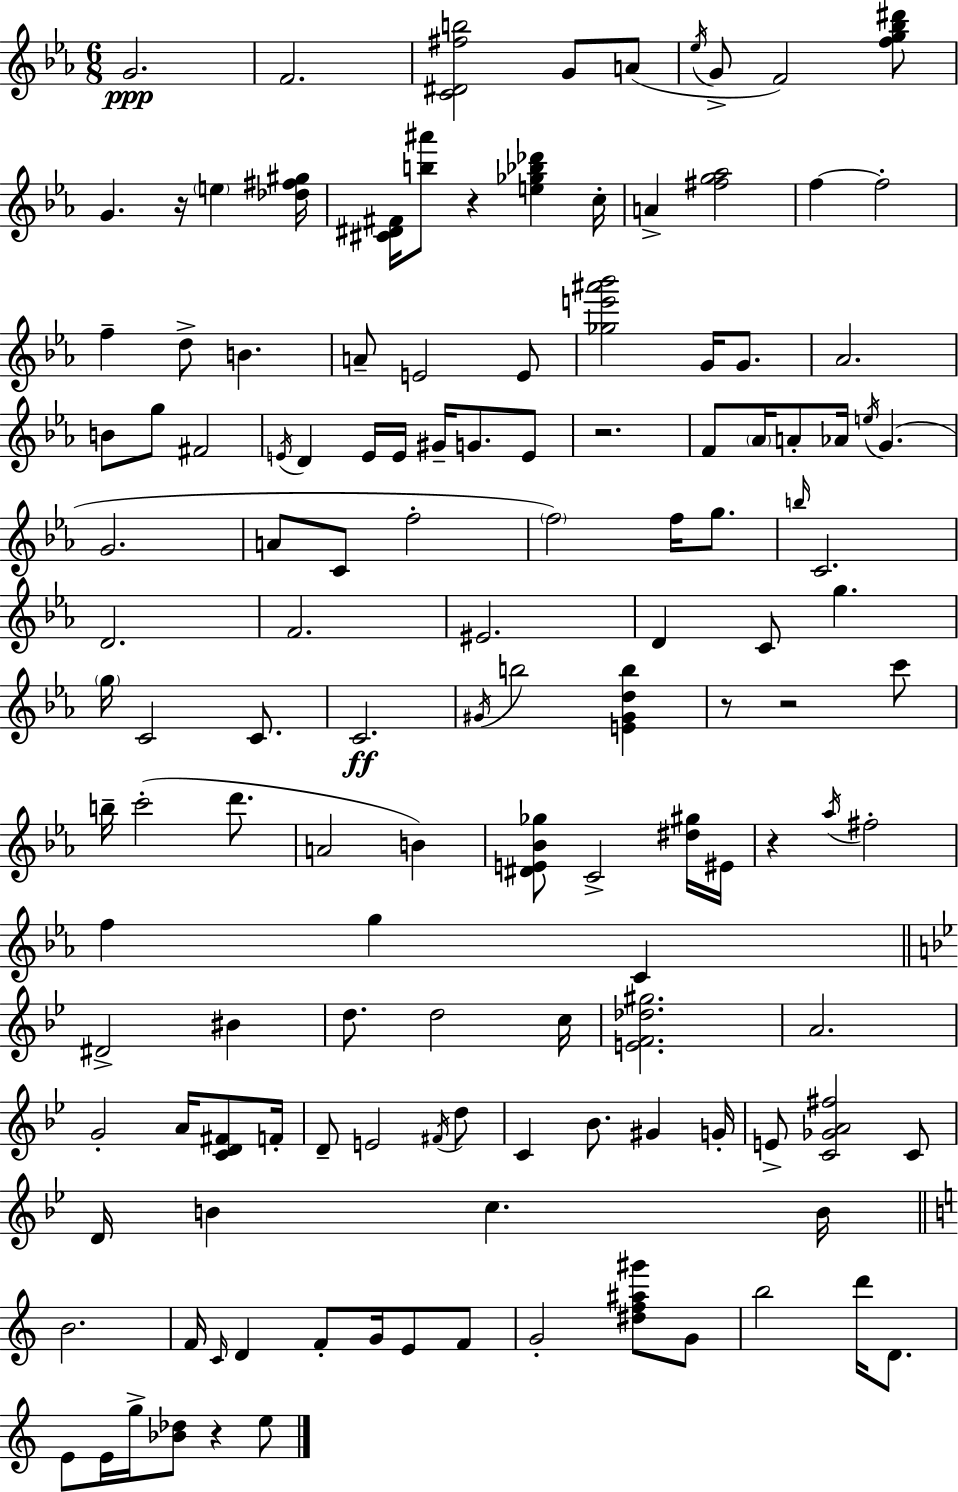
X:1
T:
M:6/8
L:1/8
K:Cm
!ppp!G6 | F6 | [C^D^f=b]4 G (=A | {/e/2} !accent!G F4) [fgb^d'] |
G3 z/2 =e2 [_d^f^g]/2 | [^C^D^F]/2 [=b^a'] z2 [=e_g_b_d']2 .=c/2 | !accent!=A2 [^fg_a]4 | f2- .f4 |
!tenuto!f2 !accent!d =B3 | !tenuto!=A =E4 =E | [_g=e'^a'b']4 =G/2 =G3/2 | A6 |
=B g ^F4 | {/=E/2} D2 =E/2 =E/2 !tenuto!^G/2 =G3/2 =E | z6 | F A/2 .=A _A/2 {/=e/2} (G3 |
G6 | =A C .f4 | f4) f/2 g3/2 | {=b/2} C6 |
D6 | F6 | ^E6 | D2 C g3 |
g/2 C4 C3/2 | !ff!C6 | {/^G/2} =b4 [=E^Gd=b]2 | z z4 c' |
!tenuto!=b/2 (.c'4 d'3/2 | =A4 =B2) | [^D=EB_g] !accent!C4 [^d^g]/2 ^E/2 | z2 {/a/2} .^f4 |
f2 g2 C2 ||
K:Gm
!accent!^D4 ^B2 | d3/2 d4 c/2 | [=EF_d^g]6 | A6 |
.G4 A/2 [CD^F] .=F/2 | !tenuto!D =E4 {/^F/2} d | C2 B3/2 ^G2 .=G/2 | !accent!=E [C_GA^f]4 C |
D/2 =B2 c3 =B/2 ||
K:Am
B6 | F/2 {C/2} D2 .F G/2 E F | .G4 [^df^a^g'] =G | b4 d'/2 D3/2 |
E E/2 !accent!g/2 [_B_d] z2 e |]